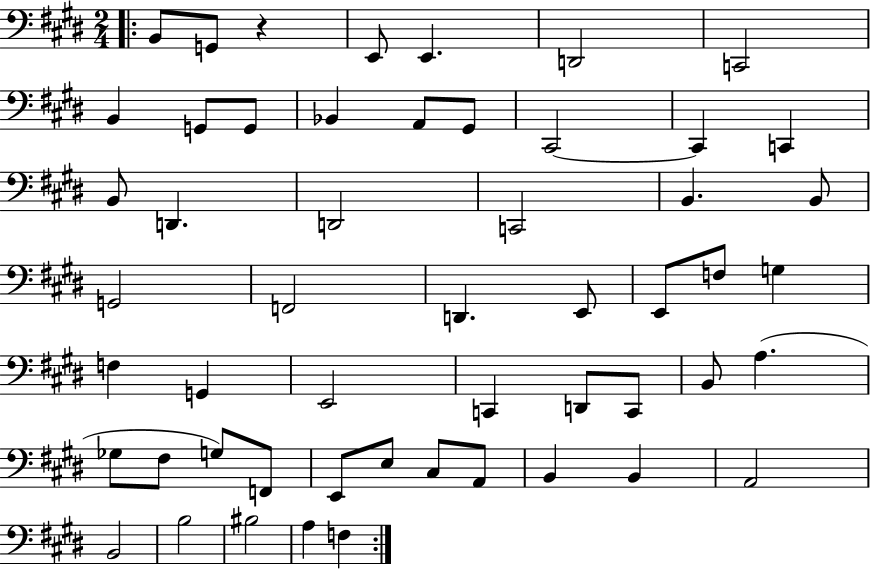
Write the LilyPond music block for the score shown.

{
  \clef bass
  \numericTimeSignature
  \time 2/4
  \key e \major
  \repeat volta 2 { \bar ".|:" b,8 g,8 r4 | e,8 e,4. | d,2 | c,2 | \break b,4 g,8 g,8 | bes,4 a,8 gis,8 | cis,2~ | cis,4 c,4 | \break b,8 d,4. | d,2 | c,2 | b,4. b,8 | \break g,2 | f,2 | d,4. e,8 | e,8 f8 g4 | \break f4 g,4 | e,2 | c,4 d,8 c,8 | b,8 a4.( | \break ges8 fis8 g8) f,8 | e,8 e8 cis8 a,8 | b,4 b,4 | a,2 | \break b,2 | b2 | bis2 | a4 f4 | \break }
}